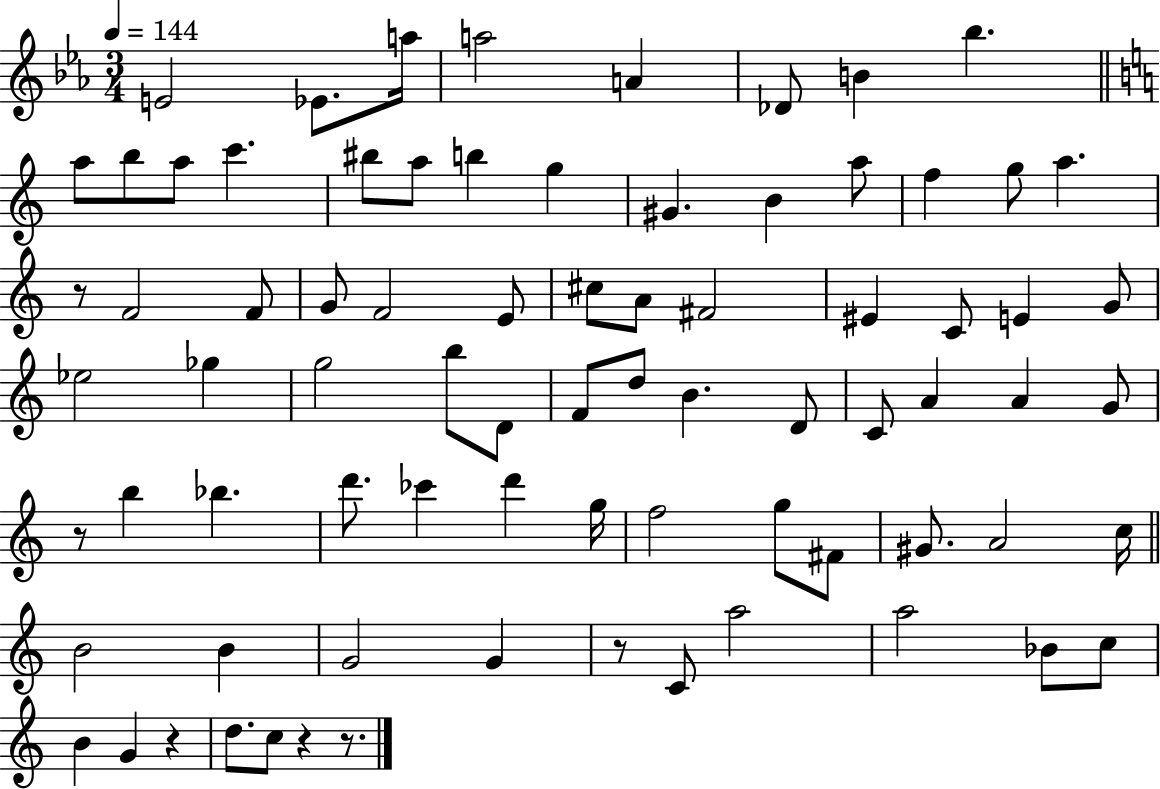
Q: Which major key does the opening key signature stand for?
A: Eb major